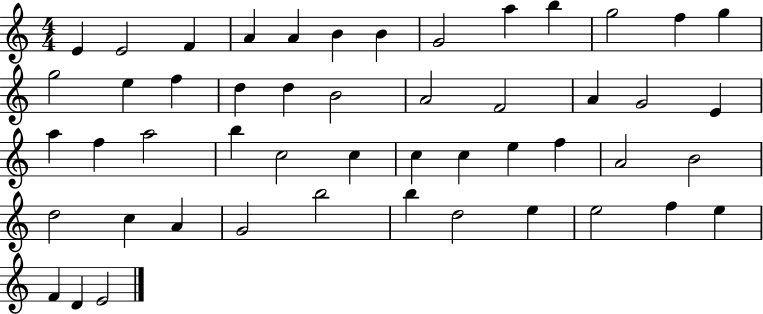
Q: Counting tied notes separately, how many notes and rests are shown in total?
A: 50